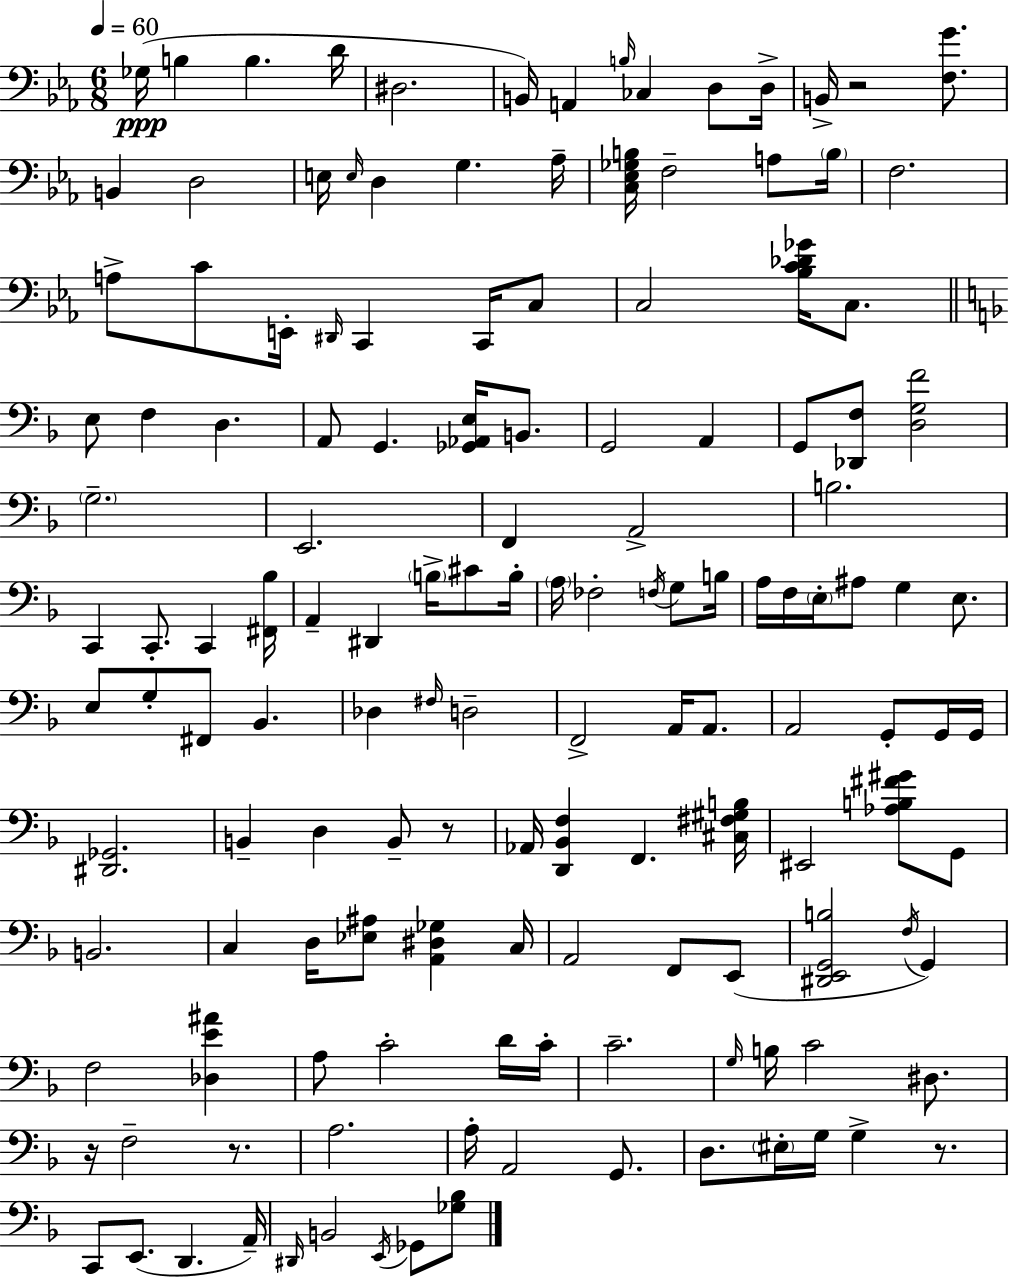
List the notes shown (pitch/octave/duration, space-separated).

Gb3/s B3/q B3/q. D4/s D#3/h. B2/s A2/q {B3/s} Cb3/q D3/e D3/s B2/s R/h [F3,G4]/e. B2/q D3/h E3/s {E3/s} D3/q G3/q. Ab3/s [C3,Eb3,Gb3,B3]/s F3/h A3/e B3/s F3/h. A3/e C4/e E2/s {D#2/s} C2/q C2/s C3/e C3/h [Bb3,C4,Db4,Gb4]/s C3/e. E3/e F3/q D3/q. A2/e G2/q. [Gb2,Ab2,E3]/s B2/e. G2/h A2/q G2/e [Db2,F3]/e [D3,G3,F4]/h G3/h. E2/h. F2/q A2/h B3/h. C2/q C2/e. C2/q [F#2,Bb3]/s A2/q D#2/q B3/s C#4/e B3/s A3/s Fb3/h {F3/s} G3/e B3/s A3/s F3/s E3/s A#3/e G3/q E3/e. E3/e G3/e F#2/e Bb2/q. Db3/q {F#3/s} D3/h F2/h A2/s A2/e. A2/h G2/e G2/s G2/s [D#2,Gb2]/h. B2/q D3/q B2/e R/e Ab2/s [D2,Bb2,F3]/q F2/q. [C#3,F#3,G#3,B3]/s E#2/h [Ab3,B3,F#4,G#4]/e G2/e B2/h. C3/q D3/s [Eb3,A#3]/e [A2,D#3,Gb3]/q C3/s A2/h F2/e E2/e [D#2,E2,G2,B3]/h {F3/s} G2/q F3/h [Db3,E4,A#4]/q A3/e C4/h D4/s C4/s C4/h. {G3/s} B3/s C4/h D#3/e. R/s F3/h R/e. A3/h. A3/s A2/h G2/e. D3/e. E#3/s G3/s G3/q R/e. C2/e E2/e. D2/q. A2/s {D#2/s} B2/h {E2/s} Gb2/e [Gb3,Bb3]/e